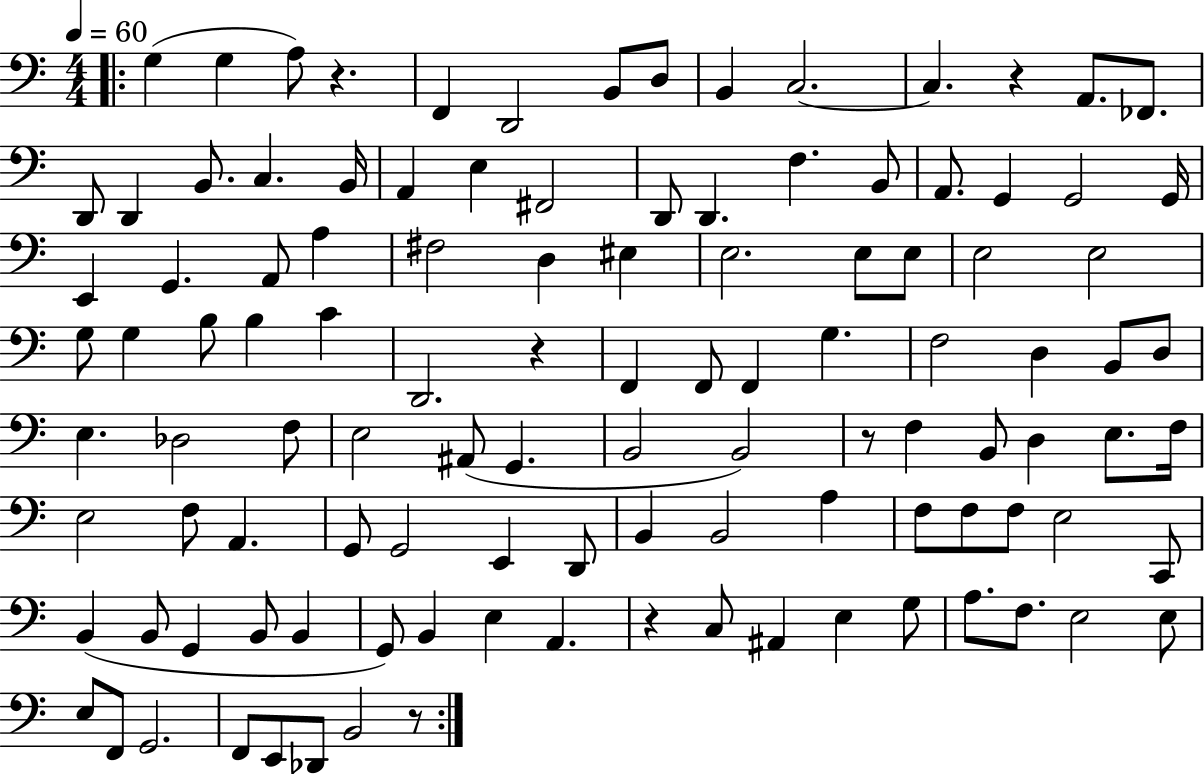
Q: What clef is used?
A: bass